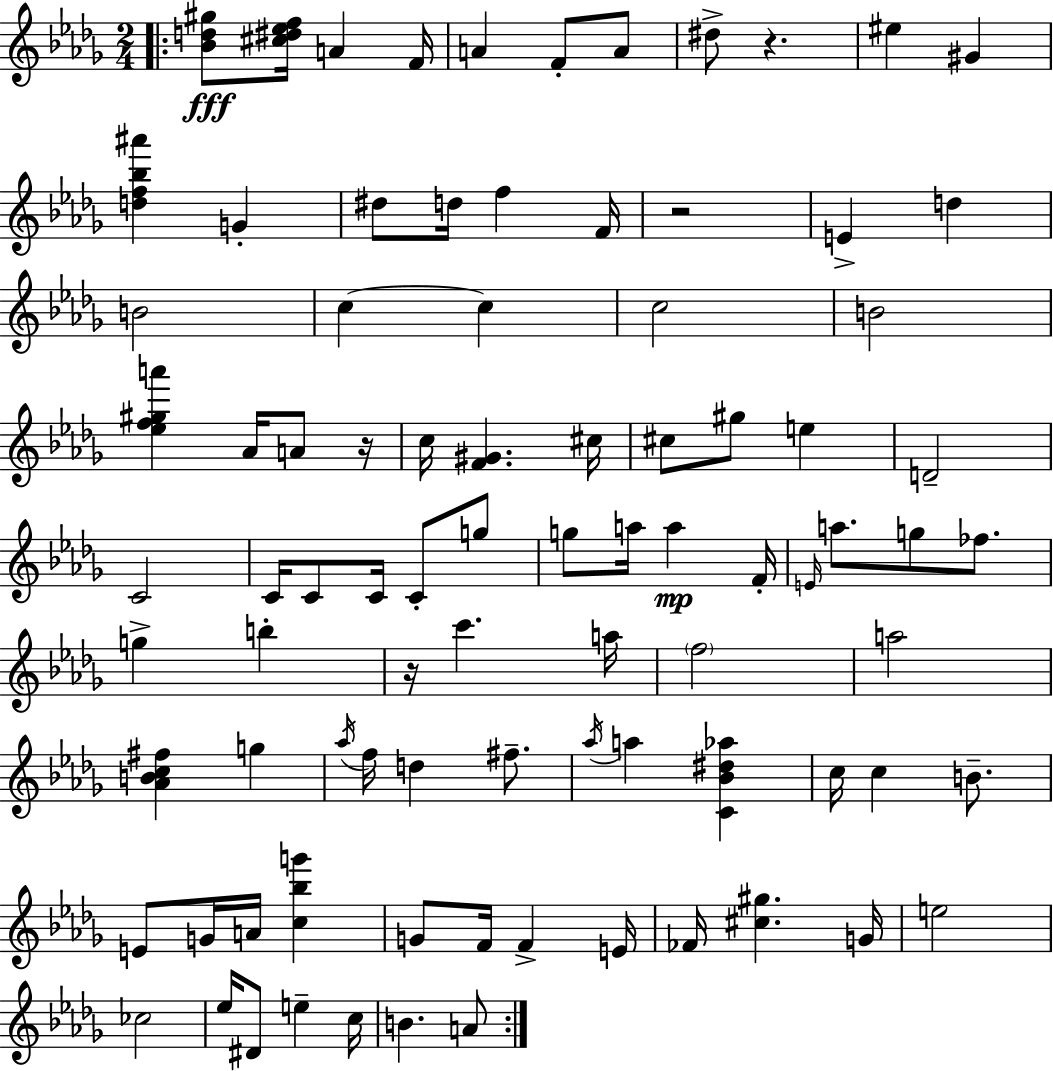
X:1
T:
M:2/4
L:1/8
K:Bbm
|: !fff![B=d^g] [^c^def]/2 =A2 F/2 | =A2 .F =A | !accent!^d z3 | ^e2 ^G2 |
[=dfb^a']2 .=G2 | ^d =d/2 f2 F/2 | z4 | !accent!=E2 =d2 |
=B4 | c2- c2 | c4 | =B4 |
[ef^g=a']2 _A/2 =A z/2 | c/2 [F^G]3 ^c/2 | ^c ^g =e2 | !tenuto!=D4 |
C4 | C/2 C C/2 .C =g | =g =a/2 !mp!=a2 .F/2 | {=E/2} =a3/2 =g _f3/2 |
!accent!=g2 .=b2 | z/2 c'3 =a/2 | f4 | =a4 |
[A=Bc^f]2 =g2 | {/a/2} f/2 =d2 !tenuto!^f3/2 | {/a/2} =a2 [CB^d_a]2 | c/2 c2 !tenuto!=B3/2 |
=E =G/2 =A/2 [cb=g']2 | =G F/2 !accent!F2 =E/2 | _F/2 [^c^g]3 =G/2 | =e4 |
_c4 | e/2 ^D !tenuto!=e2 c/2 | =B3 =A :|